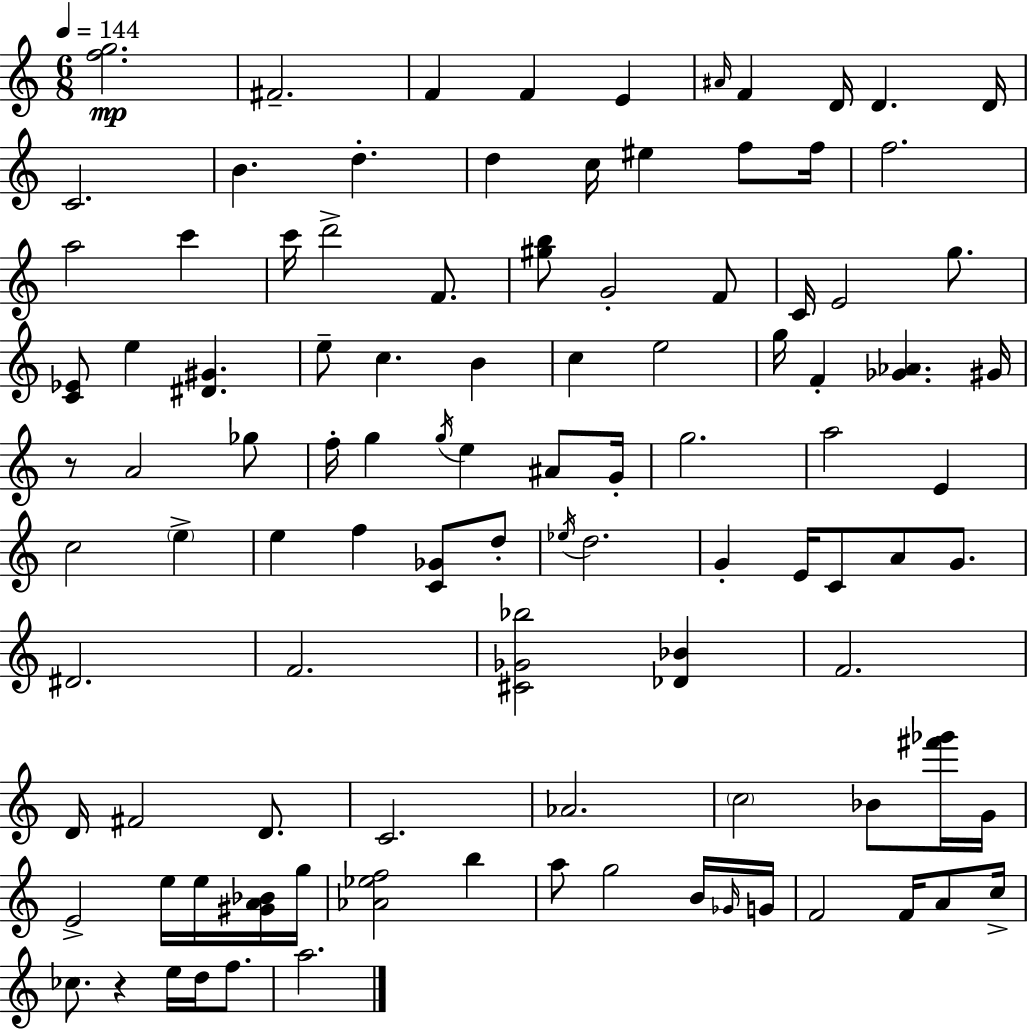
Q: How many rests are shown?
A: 2